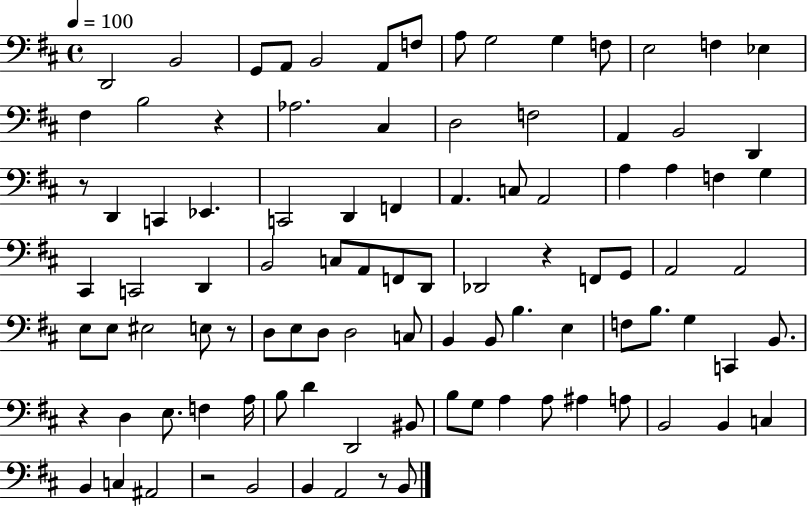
D2/h B2/h G2/e A2/e B2/h A2/e F3/e A3/e G3/h G3/q F3/e E3/h F3/q Eb3/q F#3/q B3/h R/q Ab3/h. C#3/q D3/h F3/h A2/q B2/h D2/q R/e D2/q C2/q Eb2/q. C2/h D2/q F2/q A2/q. C3/e A2/h A3/q A3/q F3/q G3/q C#2/q C2/h D2/q B2/h C3/e A2/e F2/e D2/e Db2/h R/q F2/e G2/e A2/h A2/h E3/e E3/e E#3/h E3/e R/e D3/e E3/e D3/e D3/h C3/e B2/q B2/e B3/q. E3/q F3/e B3/e. G3/q C2/q B2/e. R/q D3/q E3/e. F3/q A3/s B3/e D4/q D2/h B#2/e B3/e G3/e A3/q A3/e A#3/q A3/e B2/h B2/q C3/q B2/q C3/q A#2/h R/h B2/h B2/q A2/h R/e B2/e